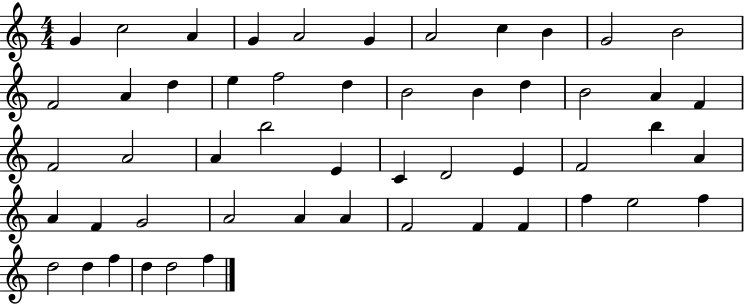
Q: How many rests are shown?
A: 0